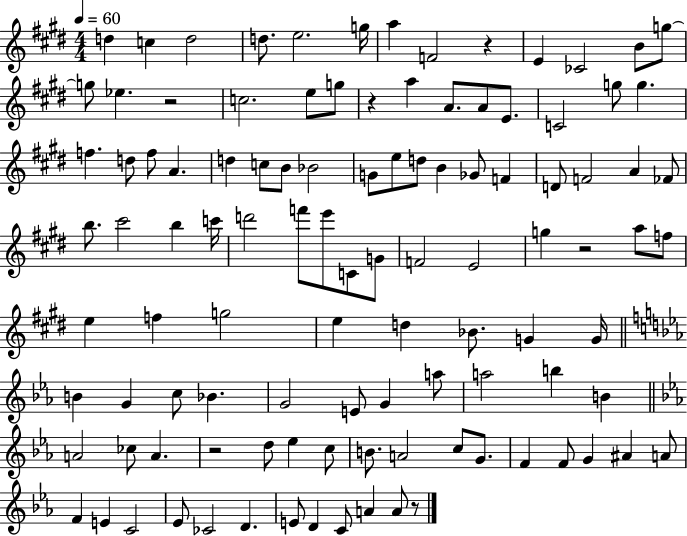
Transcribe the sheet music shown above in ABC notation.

X:1
T:
M:4/4
L:1/8
Q:1/4=60
K:E
=d2 =c2 =d4 | =d3/2 e6 =g/2 | a2 =F4 z2 | E2 _C4 B =g- |
=g _e3 z4 | =c6 e =g | z2 a2 A3/2 A E3/2 | =C4 =g =g3 |
=f3 =d =f A3 | =d2 =c B _B4 | =G e =d B2 _G =F2 | =D =F4 A2 _F |
b3/2 c'4 b2 =c'/2 | =d'4 =f' e' =C =G | =F4 E4 | =g2 z4 a =f |
e2 =f2 =g4 | e2 =d2 _B3/2 =G2 =G/2 ||
K:Cm
=B2 G2 c _B3 | G4 =E G2 =a | =a4 =b2 =B2 ||
K:Eb
=A4 _c =A3 | z4 d e2 c | =B3/2 =A4 c G3/2 | F2 F G2 ^A2 =A |
F2 =E2 C4 | E _C4 D3 | =E D2 C =A2 =A z |]